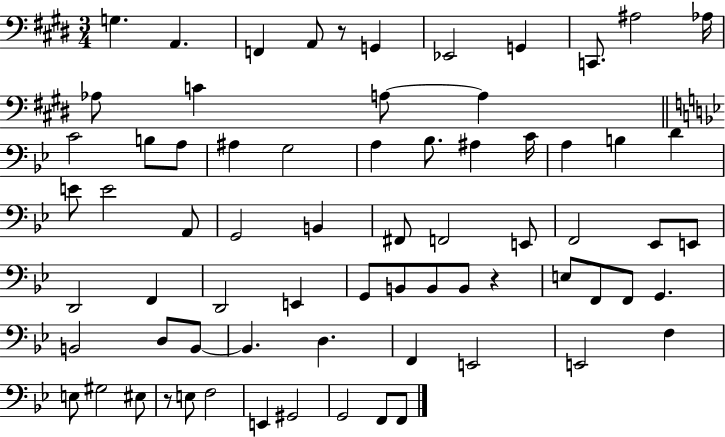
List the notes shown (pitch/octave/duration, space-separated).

G3/q. A2/q. F2/q A2/e R/e G2/q Eb2/h G2/q C2/e. A#3/h Ab3/s Ab3/e C4/q A3/e A3/q C4/h B3/e A3/e A#3/q G3/h A3/q Bb3/e. A#3/q C4/s A3/q B3/q D4/q E4/e E4/h A2/e G2/h B2/q F#2/e F2/h E2/e F2/h Eb2/e E2/e D2/h F2/q D2/h E2/q G2/e B2/e B2/e B2/e R/q E3/e F2/e F2/e G2/q. B2/h D3/e B2/e B2/q. D3/q. F2/q E2/h E2/h F3/q E3/e G#3/h E#3/e R/e E3/e F3/h E2/q G#2/h G2/h F2/e F2/e